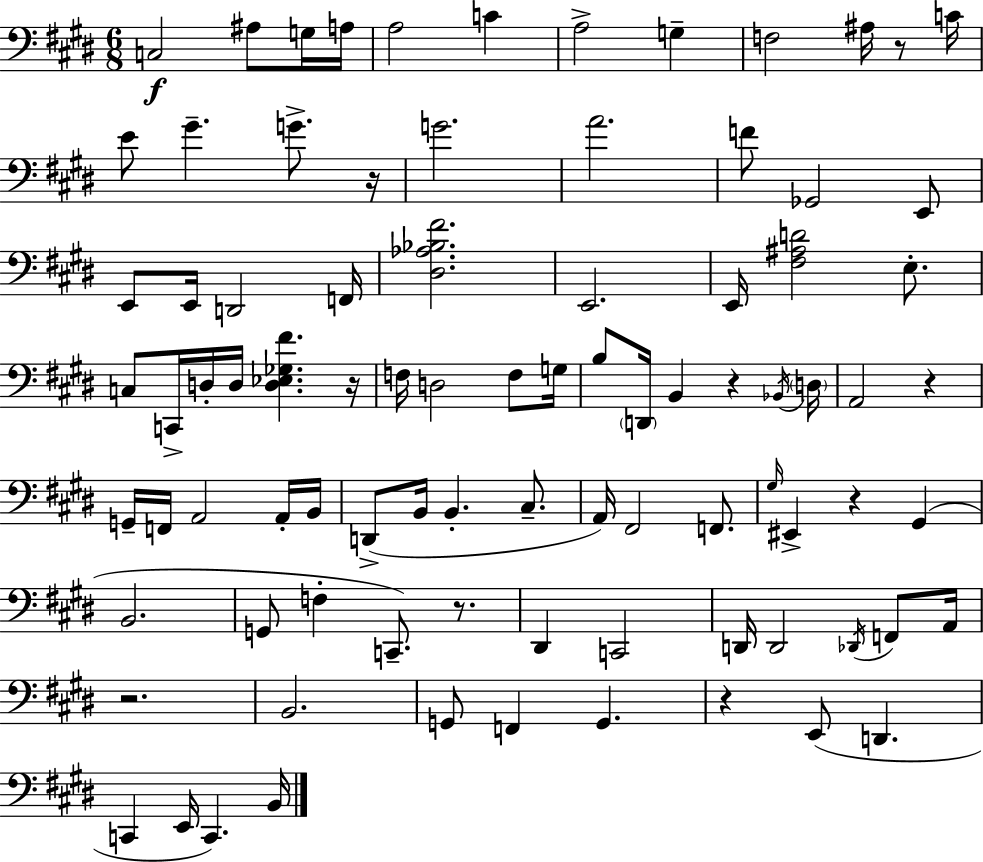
{
  \clef bass
  \numericTimeSignature
  \time 6/8
  \key e \major
  c2\f ais8 g16 a16 | a2 c'4 | a2-> g4-- | f2 ais16 r8 c'16 | \break e'8 gis'4.-- g'8.-> r16 | g'2. | a'2. | f'8 ges,2 e,8 | \break e,8 e,16 d,2 f,16 | <dis aes bes fis'>2. | e,2. | e,16 <fis ais d'>2 e8.-. | \break c8 c,16-> d16-. d16 <d ees ges fis'>4. r16 | f16 d2 f8 g16 | b8 \parenthesize d,16 b,4 r4 \acciaccatura { bes,16 } \parenthesize d16 | a,2 r4 | \break g,16-- f,16 a,2 a,16-. b,16 | d,8->( b,16 b,4.-. cis8.-- | a,16) fis,2 f,8. | \grace { gis16 } eis,4-> r4 gis,4( | \break b,2. | g,8 f4-. c,8.--) r8. | dis,4 c,2 | d,16 d,2 \acciaccatura { des,16 } f,8 a,16 | \break r2. | b,2. | g,8 f,4 g,4. | r4 e,8( d,4. | \break c,4 e,16 c,4.) b,16 | \bar "|."
}